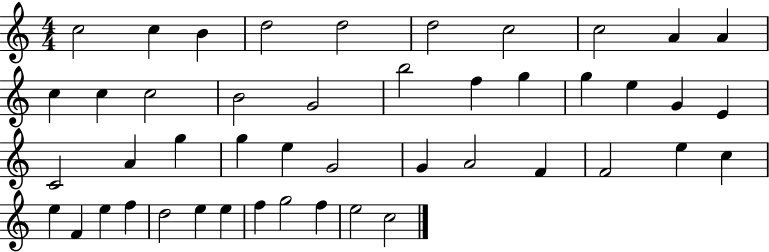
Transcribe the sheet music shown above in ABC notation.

X:1
T:
M:4/4
L:1/8
K:C
c4 c2 B2 | d4 d4 | d4 c4 | c4 A2 A2 |
c2 c2 c4 | B4 G4 | b4 f2 g2 | g2 e2 G2 E2 |
C4 A2 g2 | g2 e2 G4 | G2 A4 F2 | F4 e2 c2 |
e2 F2 e2 f2 | d4 e2 e2 | f2 g4 f2 | e4 c4 |]